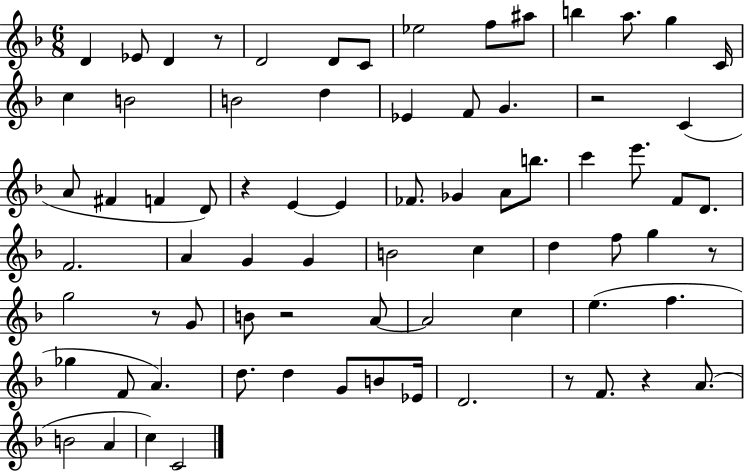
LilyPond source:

{
  \clef treble
  \numericTimeSignature
  \time 6/8
  \key f \major
  d'4 ees'8 d'4 r8 | d'2 d'8 c'8 | ees''2 f''8 ais''8 | b''4 a''8. g''4 c'16 | \break c''4 b'2 | b'2 d''4 | ees'4 f'8 g'4. | r2 c'4( | \break a'8 fis'4 f'4 d'8) | r4 e'4~ e'4 | fes'8. ges'4 a'8 b''8. | c'''4 e'''8. f'8 d'8. | \break f'2. | a'4 g'4 g'4 | b'2 c''4 | d''4 f''8 g''4 r8 | \break g''2 r8 g'8 | b'8 r2 a'8~ | a'2 c''4 | e''4.( f''4. | \break ges''4 f'8 a'4.) | d''8. d''4 g'8 b'8 ees'16 | d'2. | r8 f'8. r4 a'8.( | \break b'2 a'4 | c''4) c'2 | \bar "|."
}